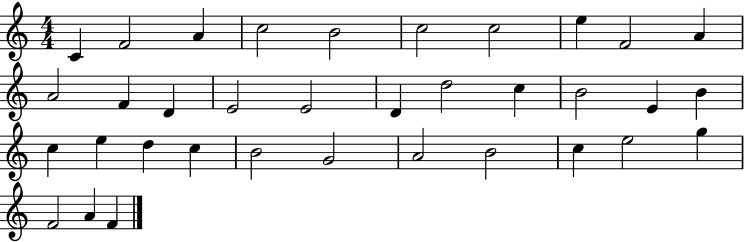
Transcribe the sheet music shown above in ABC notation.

X:1
T:
M:4/4
L:1/8
K:C
C2 F4 A2 | c4 B4 | c4 c4 | e2 F4 A2 |
A4 F2 D2 | E4 E4 | D2 d4 c2 | B4 E2 B2 |
c2 e2 d2 c2 | B4 G4 | A4 B4 | c2 e4 g2 |
F4 A2 F2 |]